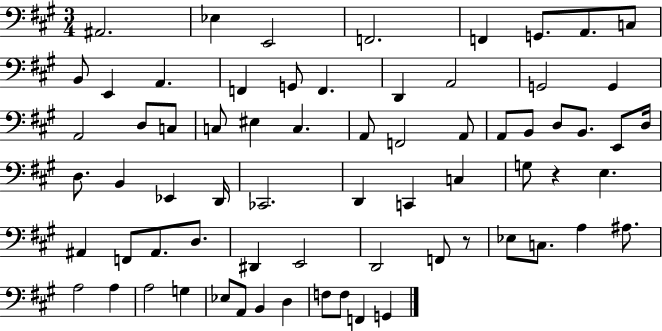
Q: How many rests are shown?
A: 2